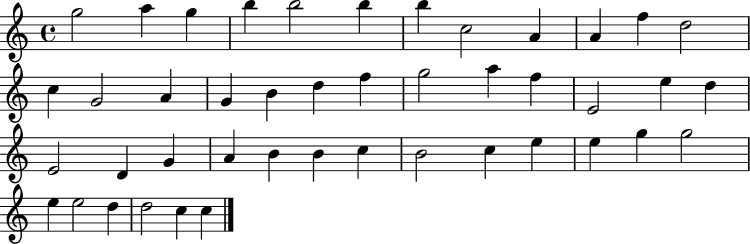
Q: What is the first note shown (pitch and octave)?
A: G5